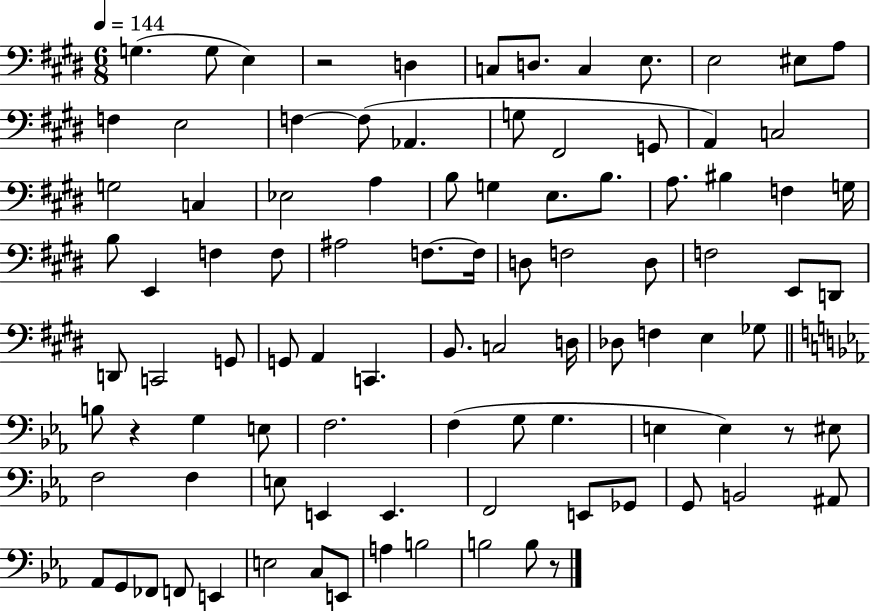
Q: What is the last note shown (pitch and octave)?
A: B3